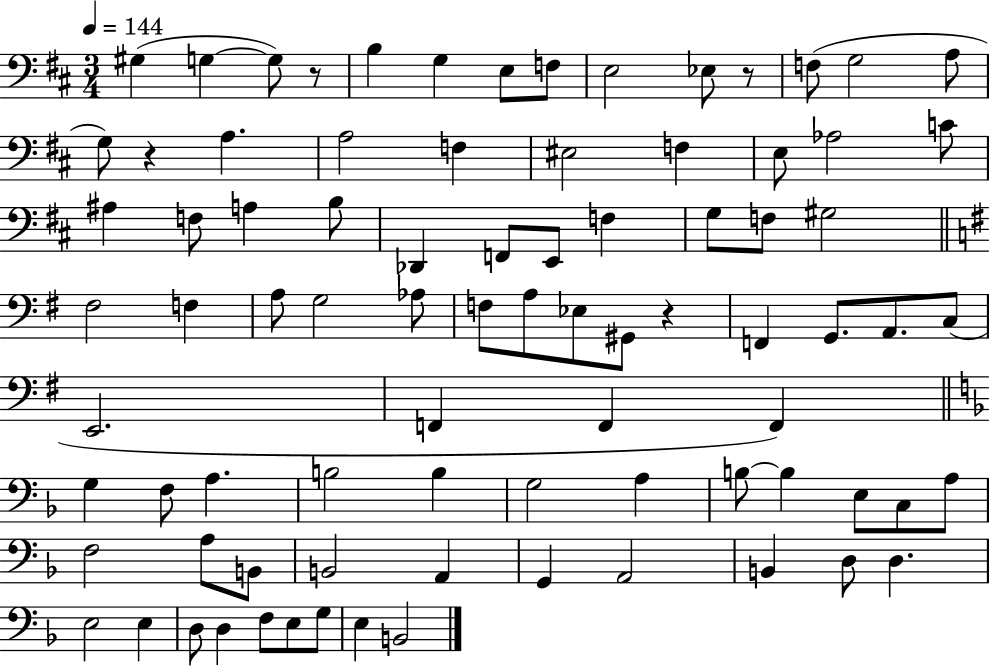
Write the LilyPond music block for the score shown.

{
  \clef bass
  \numericTimeSignature
  \time 3/4
  \key d \major
  \tempo 4 = 144
  gis4( g4~ g8) r8 | b4 g4 e8 f8 | e2 ees8 r8 | f8( g2 a8 | \break g8) r4 a4. | a2 f4 | eis2 f4 | e8 aes2 c'8 | \break ais4 f8 a4 b8 | des,4 f,8 e,8 f4 | g8 f8 gis2 | \bar "||" \break \key g \major fis2 f4 | a8 g2 aes8 | f8 a8 ees8 gis,8 r4 | f,4 g,8. a,8. c8( | \break e,2. | f,4 f,4 f,4) | \bar "||" \break \key f \major g4 f8 a4. | b2 b4 | g2 a4 | b8~ b4 e8 c8 a8 | \break f2 a8 b,8 | b,2 a,4 | g,4 a,2 | b,4 d8 d4. | \break e2 e4 | d8 d4 f8 e8 g8 | e4 b,2 | \bar "|."
}